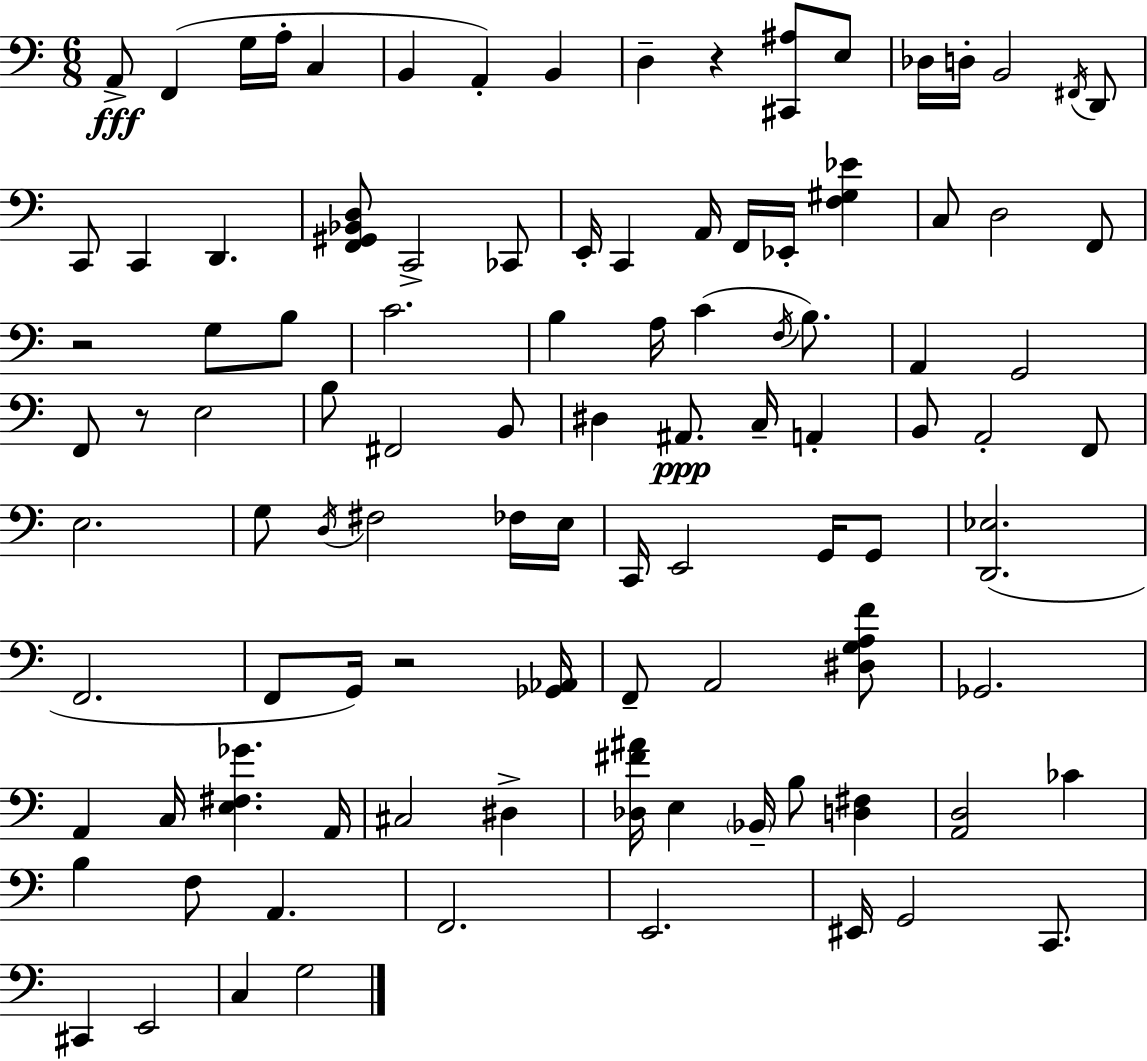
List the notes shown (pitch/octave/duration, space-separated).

A2/e F2/q G3/s A3/s C3/q B2/q A2/q B2/q D3/q R/q [C#2,A#3]/e E3/e Db3/s D3/s B2/h {F#2/s} D2/e C2/e C2/q D2/q. [F2,G#2,Bb2,D3]/e C2/h Cb2/e E2/s C2/q A2/s F2/s Eb2/s [F3,G#3,Eb4]/q C3/e D3/h F2/e R/h G3/e B3/e C4/h. B3/q A3/s C4/q {F3/s} B3/e. A2/q G2/h F2/e R/e E3/h B3/e F#2/h B2/e D#3/q A#2/e. C3/s A2/q B2/e A2/h F2/e E3/h. G3/e {D3/s} F#3/h Fb3/s E3/s C2/s E2/h G2/s G2/e [D2,Eb3]/h. F2/h. F2/e G2/s R/h [Gb2,Ab2]/s F2/e A2/h [D#3,G3,A3,F4]/e Gb2/h. A2/q C3/s [E3,F#3,Gb4]/q. A2/s C#3/h D#3/q [Db3,F#4,A#4]/s E3/q Bb2/s B3/e [D3,F#3]/q [A2,D3]/h Cb4/q B3/q F3/e A2/q. F2/h. E2/h. E#2/s G2/h C2/e. C#2/q E2/h C3/q G3/h